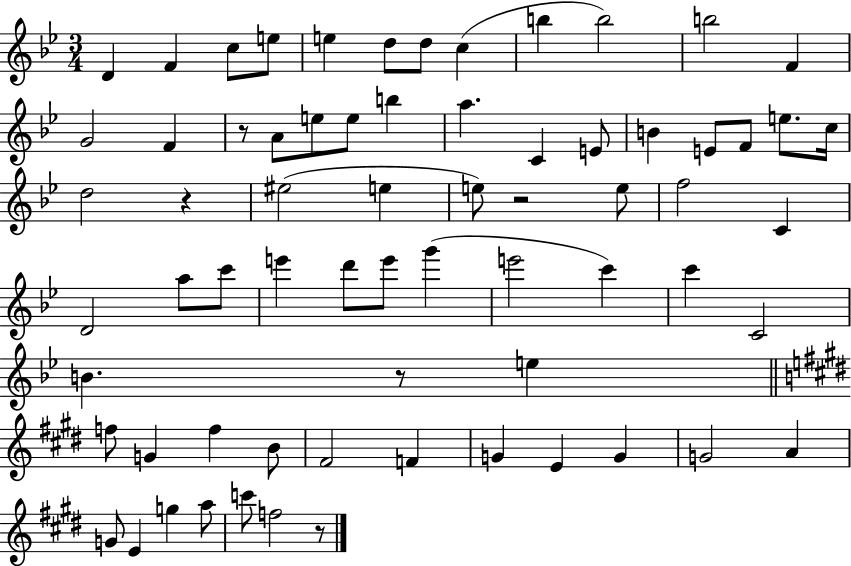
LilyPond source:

{
  \clef treble
  \numericTimeSignature
  \time 3/4
  \key bes \major
  d'4 f'4 c''8 e''8 | e''4 d''8 d''8 c''4( | b''4 b''2) | b''2 f'4 | \break g'2 f'4 | r8 a'8 e''8 e''8 b''4 | a''4. c'4 e'8 | b'4 e'8 f'8 e''8. c''16 | \break d''2 r4 | eis''2( e''4 | e''8) r2 e''8 | f''2 c'4 | \break d'2 a''8 c'''8 | e'''4 d'''8 e'''8 g'''4( | e'''2 c'''4) | c'''4 c'2 | \break b'4. r8 e''4 | \bar "||" \break \key e \major f''8 g'4 f''4 b'8 | fis'2 f'4 | g'4 e'4 g'4 | g'2 a'4 | \break g'8 e'4 g''4 a''8 | c'''8 f''2 r8 | \bar "|."
}